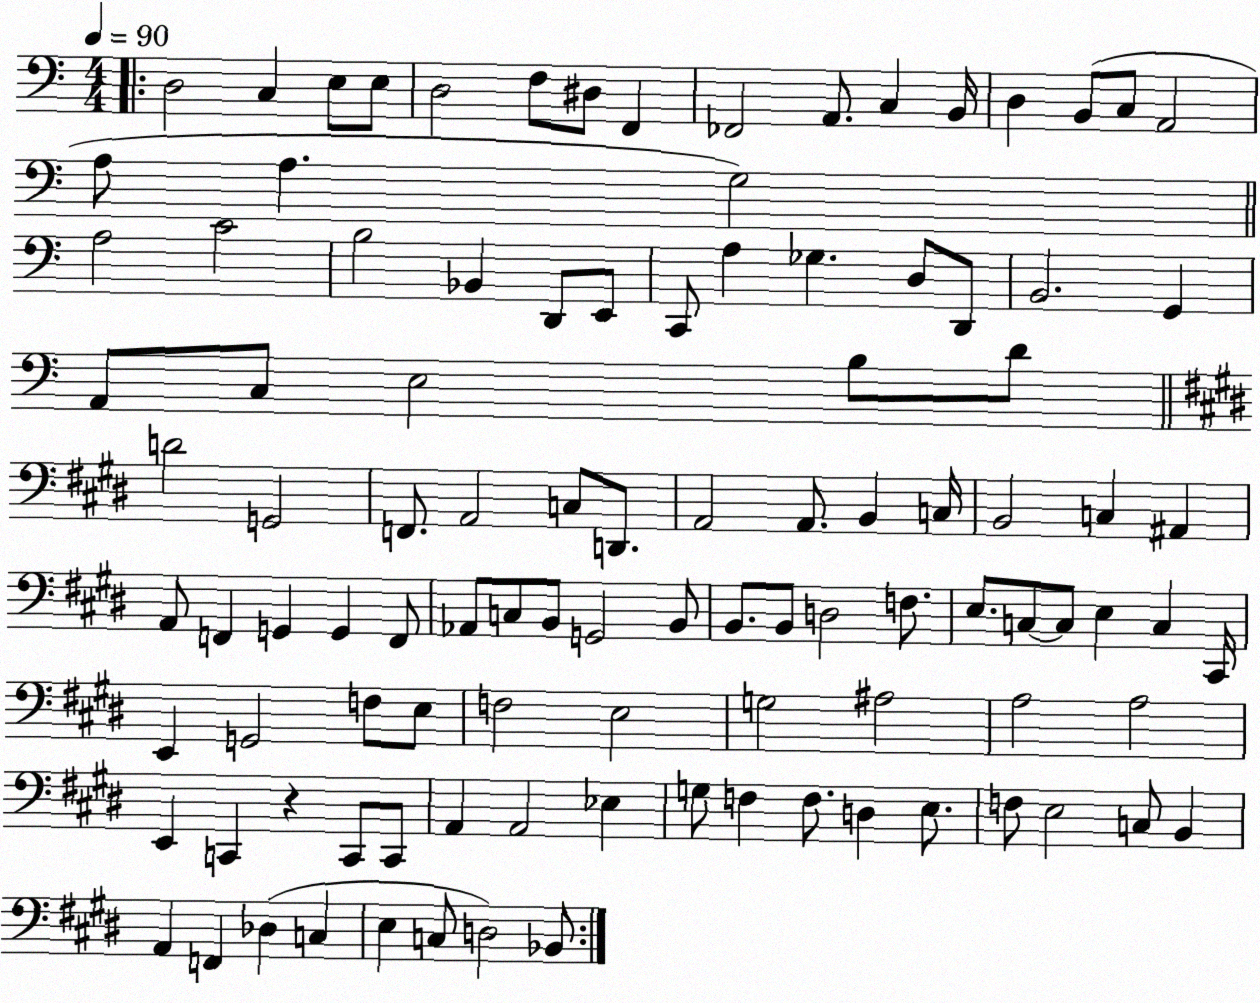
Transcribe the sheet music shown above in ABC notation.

X:1
T:
M:4/4
L:1/8
Q:1/4=90
K:C clef=bass
|: D,4 C,2 E, E, | D,4 F, ^D, F,,2 | _F,,4 A,,3/2 C,2 B,,/2 | D,2 (B,, C, A,,4 |
A, A,3 G,4) ||
K:C clef=bass
A,4 C4 | B,4 _B,,2 D,, E,, | C,, A,2 _G,3 D, D,, | B,,6 G,,2 |
A,, C, E,4 B, D ||
K:E clef=bass
=D4 =G,,4 | =F,,3/2 A,,4 =C, =D,,3/2 | A,,4 A,,3/2 B,,2 =C,/2 | B,,4 =C,2 ^A,,2 |
A,, =F,,2 =G,,2 =G,,2 =F,, | _A,, =C, B,, =G,,4 B,, | B,,3/2 B,, =D,4 =F,3/2 | E,3/2 =C,- =C, E,2 =C,2 ^C,,/2 |
E,,2 =G,,4 =F, E, | =F,4 E,4 | =G,4 ^A,4 | A,4 A,4 |
E,,2 =C,,2 z2 =C,, =C,, | A,,2 A,,4 _E,2 | =G, =F,2 =F,3/2 =D,2 E,3/2 | =F, E,4 =C, B,,2 |
A,,2 =F,,2 (_D,2 =C,2 | E,2 =C, =D,4) _B,, :|